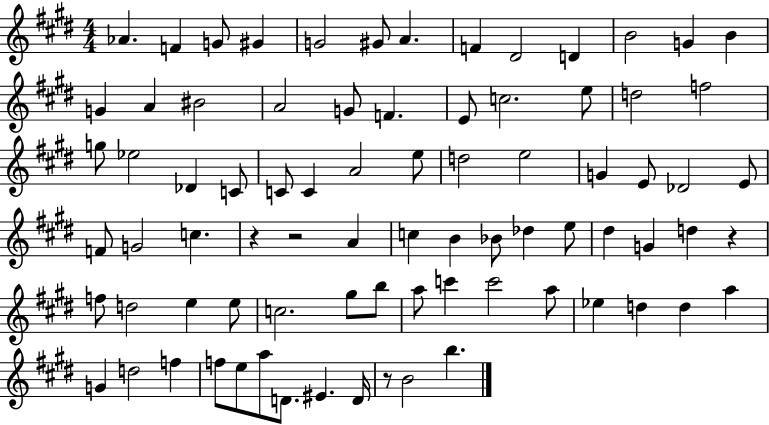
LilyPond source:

{
  \clef treble
  \numericTimeSignature
  \time 4/4
  \key e \major
  aes'4. f'4 g'8 gis'4 | g'2 gis'8 a'4. | f'4 dis'2 d'4 | b'2 g'4 b'4 | \break g'4 a'4 bis'2 | a'2 g'8 f'4. | e'8 c''2. e''8 | d''2 f''2 | \break g''8 ees''2 des'4 c'8 | c'8 c'4 a'2 e''8 | d''2 e''2 | g'4 e'8 des'2 e'8 | \break f'8 g'2 c''4. | r4 r2 a'4 | c''4 b'4 bes'8 des''4 e''8 | dis''4 g'4 d''4 r4 | \break f''8 d''2 e''4 e''8 | c''2. gis''8 b''8 | a''8 c'''4 c'''2 a''8 | ees''4 d''4 d''4 a''4 | \break g'4 d''2 f''4 | f''8 e''8 a''8 d'8. eis'4. d'16 | r8 b'2 b''4. | \bar "|."
}